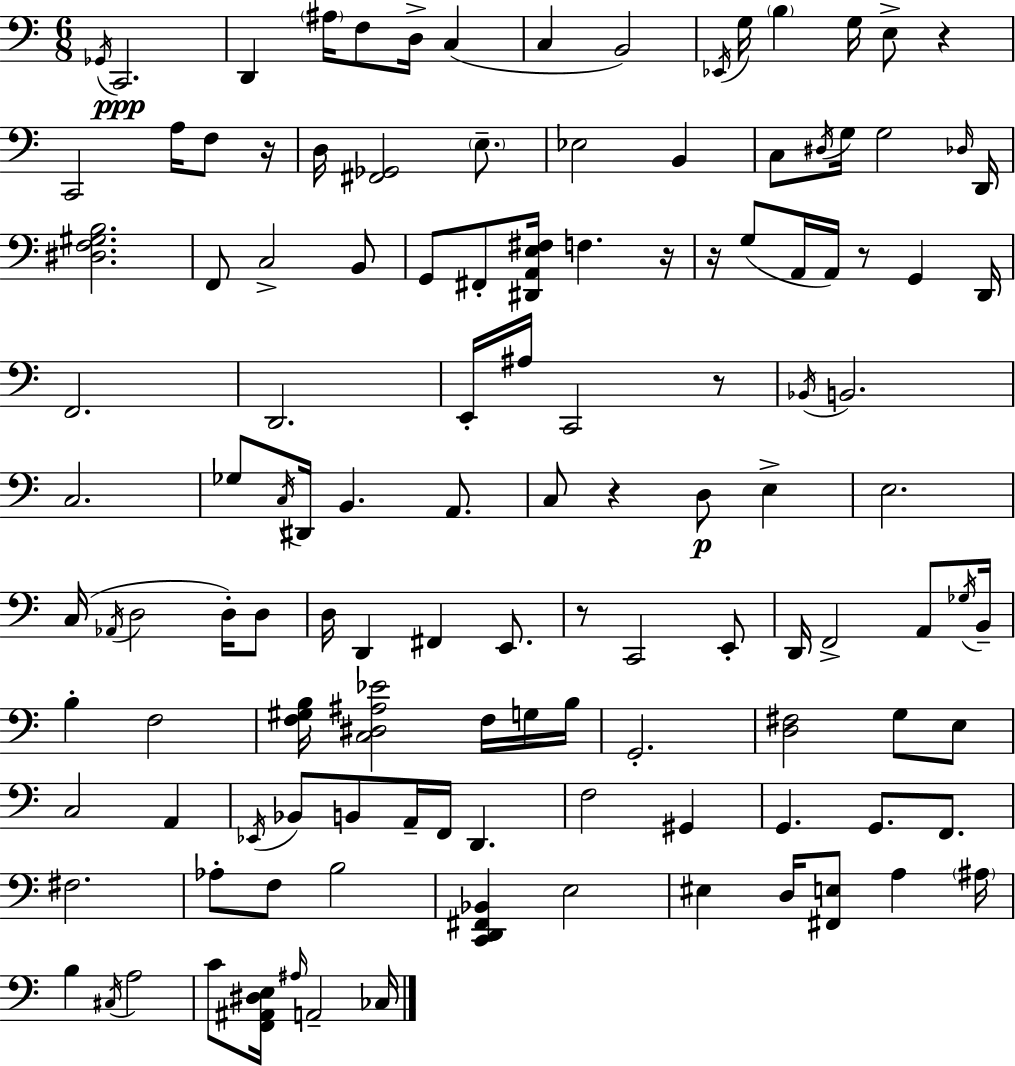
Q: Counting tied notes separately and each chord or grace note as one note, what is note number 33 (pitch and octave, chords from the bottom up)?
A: G2